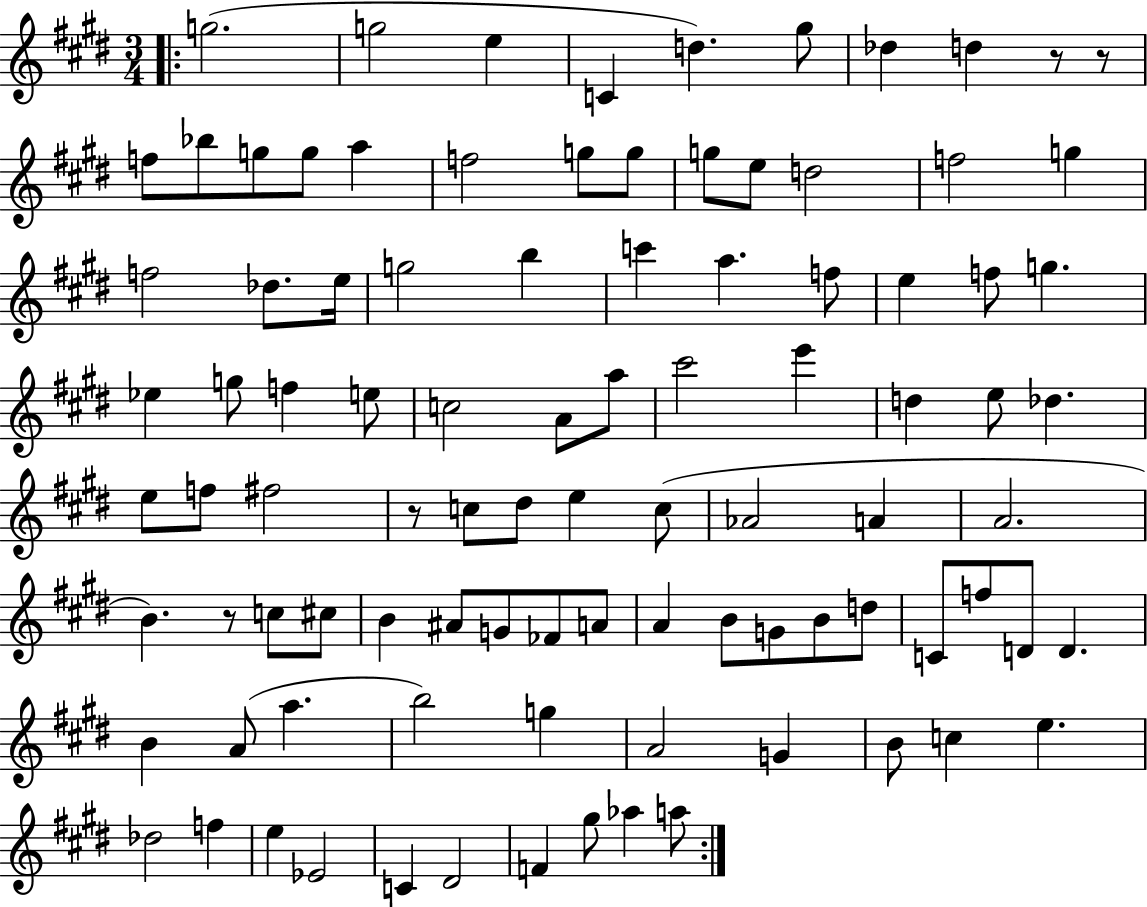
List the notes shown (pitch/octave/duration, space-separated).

G5/h. G5/h E5/q C4/q D5/q. G#5/e Db5/q D5/q R/e R/e F5/e Bb5/e G5/e G5/e A5/q F5/h G5/e G5/e G5/e E5/e D5/h F5/h G5/q F5/h Db5/e. E5/s G5/h B5/q C6/q A5/q. F5/e E5/q F5/e G5/q. Eb5/q G5/e F5/q E5/e C5/h A4/e A5/e C#6/h E6/q D5/q E5/e Db5/q. E5/e F5/e F#5/h R/e C5/e D#5/e E5/q C5/e Ab4/h A4/q A4/h. B4/q. R/e C5/e C#5/e B4/q A#4/e G4/e Fb4/e A4/e A4/q B4/e G4/e B4/e D5/e C4/e F5/e D4/e D4/q. B4/q A4/e A5/q. B5/h G5/q A4/h G4/q B4/e C5/q E5/q. Db5/h F5/q E5/q Eb4/h C4/q D#4/h F4/q G#5/e Ab5/q A5/e